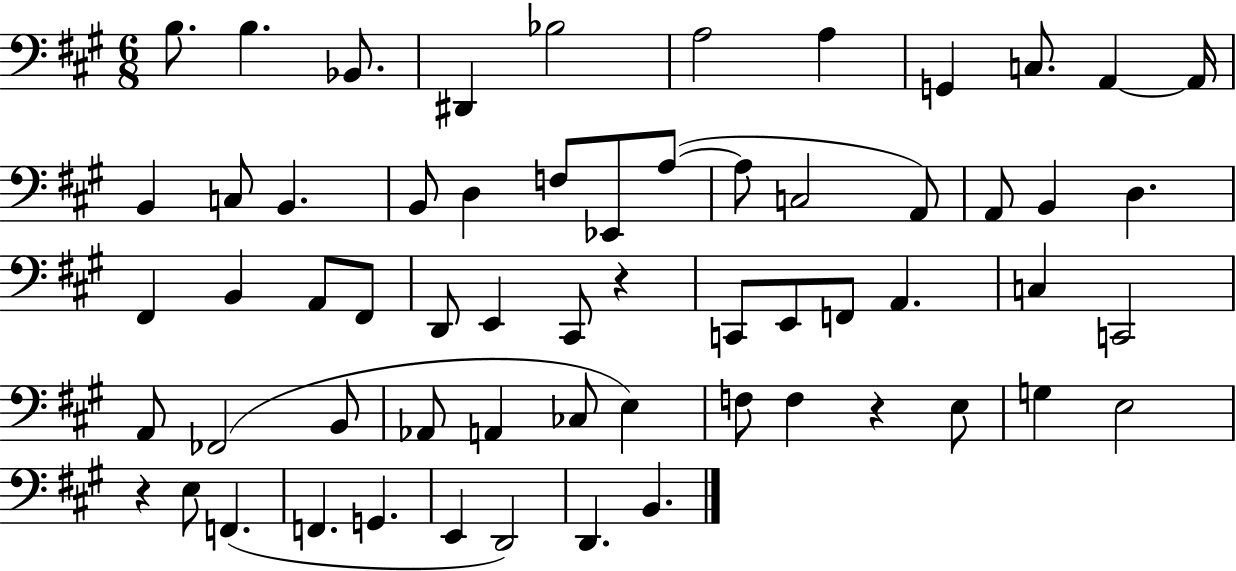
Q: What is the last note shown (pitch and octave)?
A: B2